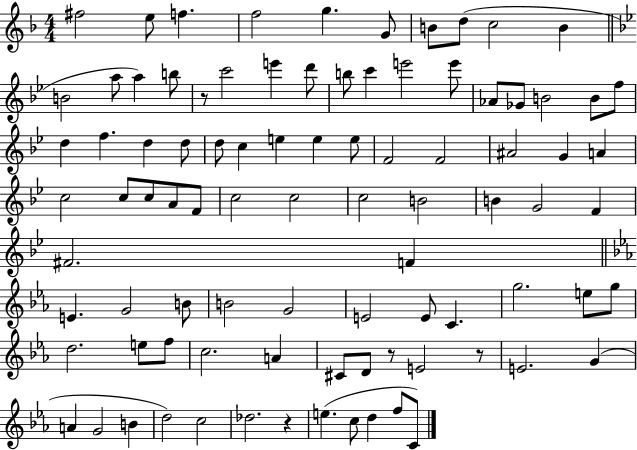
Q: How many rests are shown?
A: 4